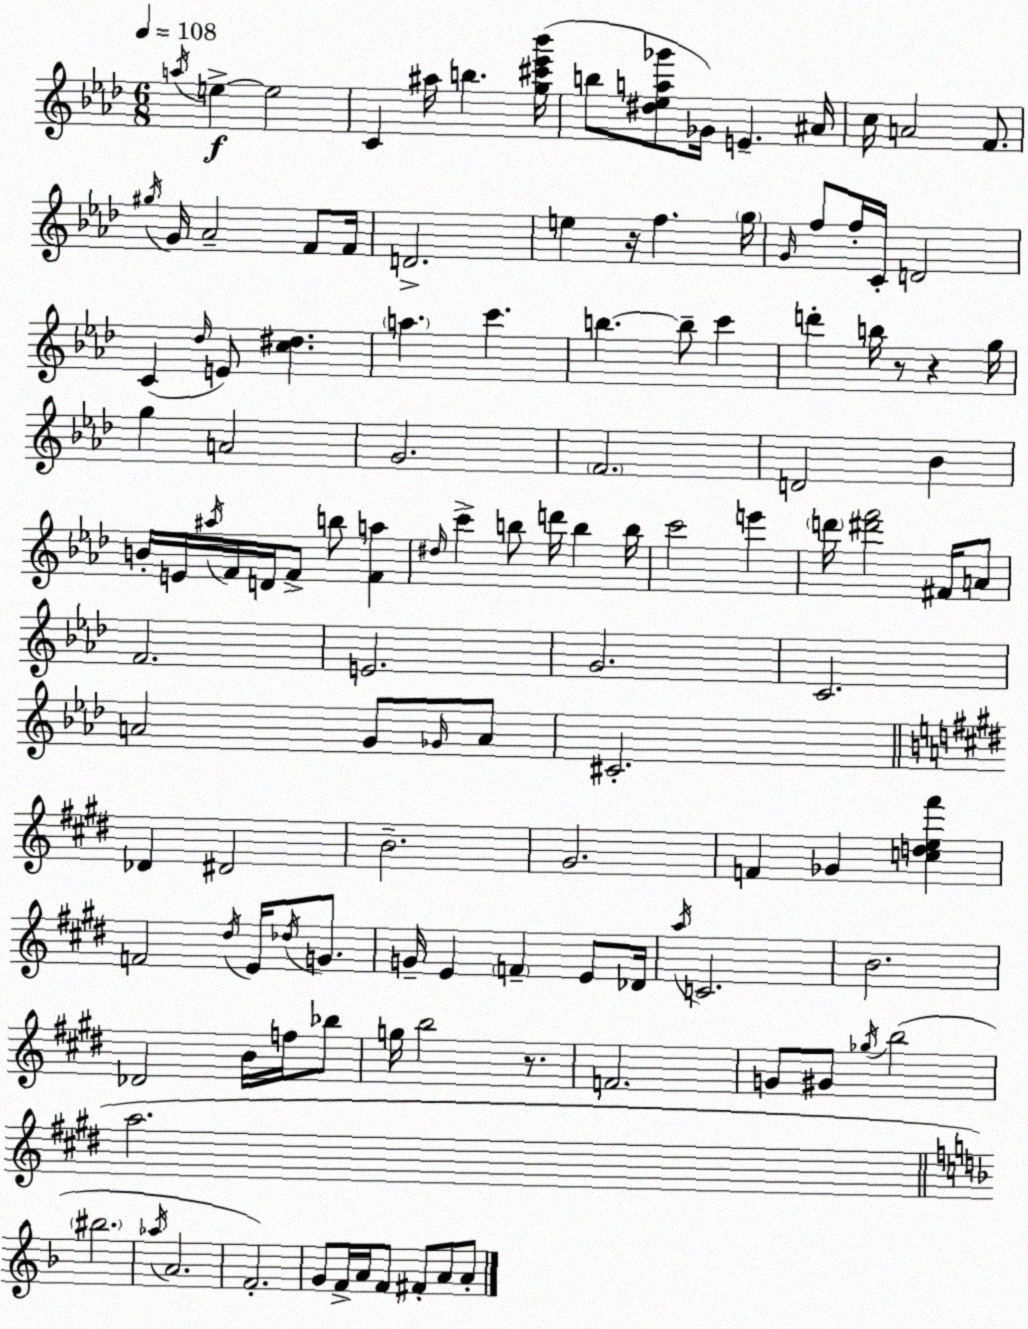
X:1
T:
M:6/8
L:1/8
Q:1/4=108
K:Fm
{/=a/2} !f!!accent!=e2- =e4 | C2 ^a/2 =b3 ([g^c'e'_b']/2 | =b [^de=a_g'] _G/2) !tenuto!=E3 ^A/2 | c/2 =A4 F3/2 |
{/^g/2} =G/2 !tenuto!A4 F F/2 | !accent!=D6 | =e2 z/2 f3 g/2 | {G/2} f .f/2 .C/2 =D4 |
(C2 {d/2} =E) [c^d]3 | =a3 c'3 | =b3- !tenuto!=b c'2 | .=d'2 =b/2 z z2 g/2 |
g2 =A4 | G6 | F6 | =D4 B2 |
.=B/2 =E/2 {/^a/2} F/2 =D/2 !accent!F =b [F=a]2 | {^d/2} !accent!c'2 =b =d'/2 =b2 =b/2 | c'4 =e'2 | =d'/2 [^d'f']4 ^F/2 =A |
F6 | =E6 | G6 | C6 |
=A4 G {_G/2} =A | .^C6 ||
K:E
_D2 ^D4 | !tenuto!B6 | G6 | =F2 _G2 [=c=de^f']2 |
=F4 {/d/2} E/2 {/_d/2} =G3/2 | !tenuto!=G/2 E2 !tenuto!=F2 E _D/2 | {/a/2} =C6 | B6 |
_D4 B/2 =f/2 _b | =g/2 b4 z3/2 | =F6 | =G ^G {/_g/2} (b4 |
a6 ||
K:F
^b6 | {/_a/2} =A6 | .F6) | G !accent!F/2 A/2 F .^F A .A |]